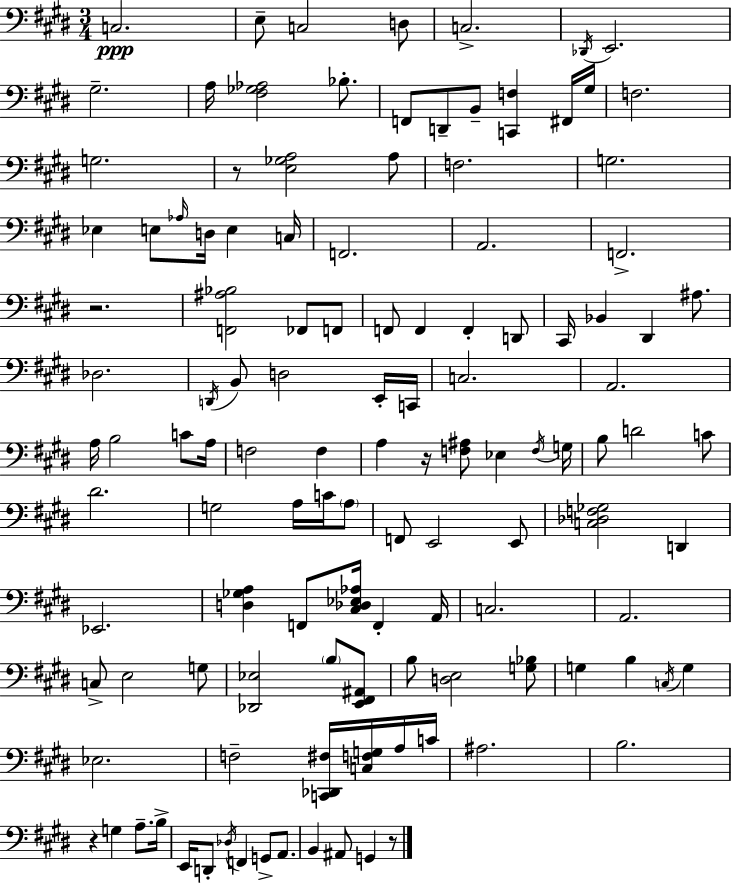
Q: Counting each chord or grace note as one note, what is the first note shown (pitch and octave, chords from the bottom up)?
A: C3